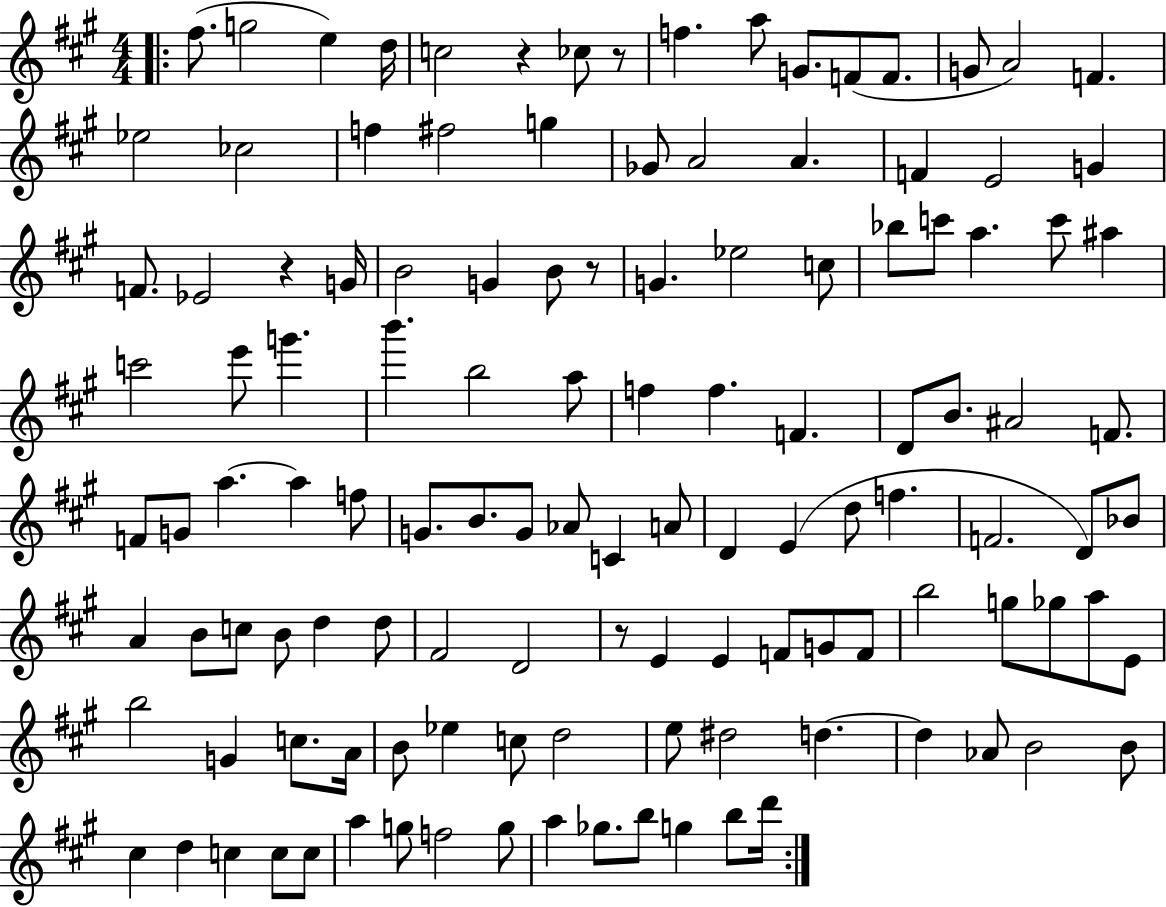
F#5/e. G5/h E5/q D5/s C5/h R/q Cb5/e R/e F5/q. A5/e G4/e. F4/e F4/e. G4/e A4/h F4/q. Eb5/h Cb5/h F5/q F#5/h G5/q Gb4/e A4/h A4/q. F4/q E4/h G4/q F4/e. Eb4/h R/q G4/s B4/h G4/q B4/e R/e G4/q. Eb5/h C5/e Bb5/e C6/e A5/q. C6/e A#5/q C6/h E6/e G6/q. B6/q. B5/h A5/e F5/q F5/q. F4/q. D4/e B4/e. A#4/h F4/e. F4/e G4/e A5/q. A5/q F5/e G4/e. B4/e. G4/e Ab4/e C4/q A4/e D4/q E4/q D5/e F5/q. F4/h. D4/e Bb4/e A4/q B4/e C5/e B4/e D5/q D5/e F#4/h D4/h R/e E4/q E4/q F4/e G4/e F4/e B5/h G5/e Gb5/e A5/e E4/e B5/h G4/q C5/e. A4/s B4/e Eb5/q C5/e D5/h E5/e D#5/h D5/q. D5/q Ab4/e B4/h B4/e C#5/q D5/q C5/q C5/e C5/e A5/q G5/e F5/h G5/e A5/q Gb5/e. B5/e G5/q B5/e D6/s